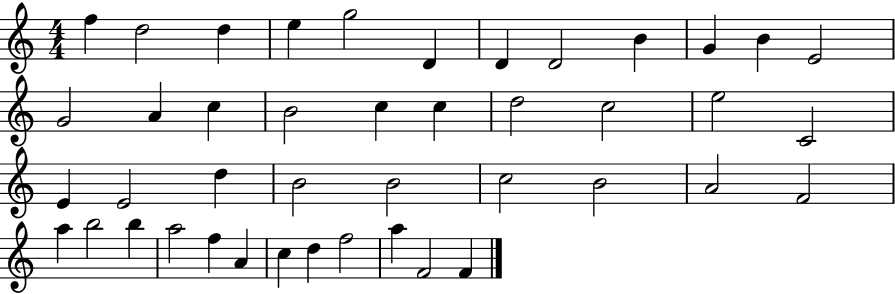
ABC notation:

X:1
T:
M:4/4
L:1/8
K:C
f2 d4 d2 | e2 g4 D2 | D2 D4 B2 | G2 B2 E4 |
G4 A2 c2 | B4 c2 c2 | d4 c4 | e4 C4 |
E2 E4 d2 | B4 B4 | c4 B4 | A4 F4 |
a2 b4 b2 | a4 f2 A2 | c2 d2 f4 | a2 F4 F2 |]